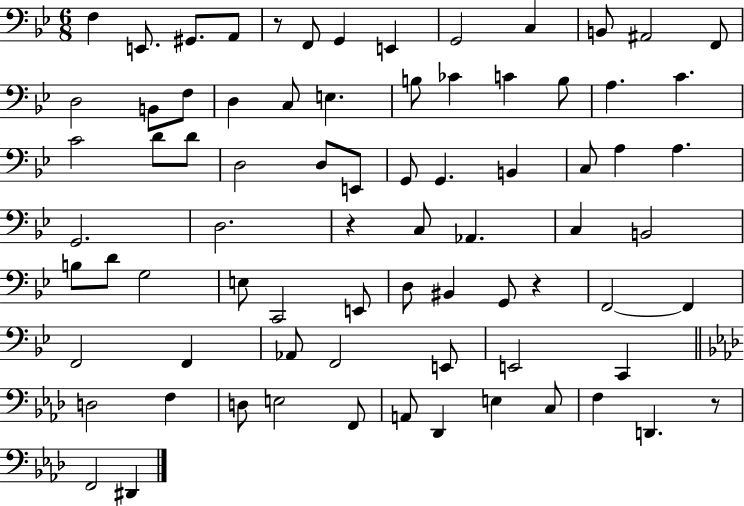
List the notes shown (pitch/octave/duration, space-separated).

F3/q E2/e. G#2/e. A2/e R/e F2/e G2/q E2/q G2/h C3/q B2/e A#2/h F2/e D3/h B2/e F3/e D3/q C3/e E3/q. B3/e Cb4/q C4/q B3/e A3/q. C4/q. C4/h D4/e D4/e D3/h D3/e E2/e G2/e G2/q. B2/q C3/e A3/q A3/q. G2/h. D3/h. R/q C3/e Ab2/q. C3/q B2/h B3/e D4/e G3/h E3/e C2/h E2/e D3/e B#2/q G2/e R/q F2/h F2/q F2/h F2/q Ab2/e F2/h E2/e E2/h C2/q D3/h F3/q D3/e E3/h F2/e A2/e Db2/q E3/q C3/e F3/q D2/q. R/e F2/h D#2/q